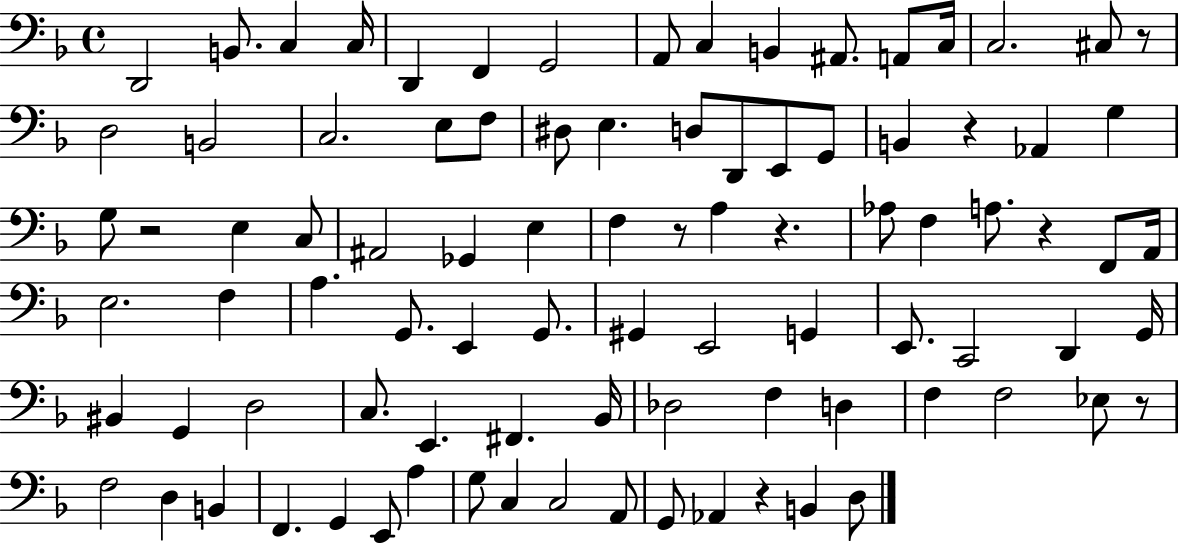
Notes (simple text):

D2/h B2/e. C3/q C3/s D2/q F2/q G2/h A2/e C3/q B2/q A#2/e. A2/e C3/s C3/h. C#3/e R/e D3/h B2/h C3/h. E3/e F3/e D#3/e E3/q. D3/e D2/e E2/e G2/e B2/q R/q Ab2/q G3/q G3/e R/h E3/q C3/e A#2/h Gb2/q E3/q F3/q R/e A3/q R/q. Ab3/e F3/q A3/e. R/q F2/e A2/s E3/h. F3/q A3/q. G2/e. E2/q G2/e. G#2/q E2/h G2/q E2/e. C2/h D2/q G2/s B#2/q G2/q D3/h C3/e. E2/q. F#2/q. Bb2/s Db3/h F3/q D3/q F3/q F3/h Eb3/e R/e F3/h D3/q B2/q F2/q. G2/q E2/e A3/q G3/e C3/q C3/h A2/e G2/e Ab2/q R/q B2/q D3/e